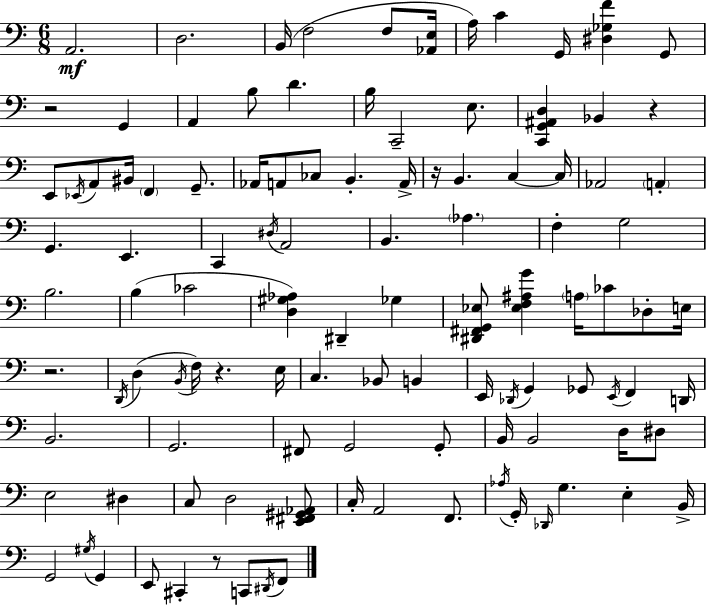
X:1
T:
M:6/8
L:1/8
K:C clef=bass
!mf!A,,6 | D,6 | (B,,/2 F,4 F, [_A,,E,]/2 | A,/2) C2 G,,/2 [^D,_G,F]2 =G,, |
z4 G,,2 | A,,2 B, D3 | B,/2 !tenuto!C,,4 E,3/2 | [C,,G,,^A,,D,]2 _B,,2 z2 |
E,, {/_E,,/2} A,, ^B,,/2 F,,2 !tenuto!G,,3/2 | _A,,/2 =A,, _C, .B,,3 !accent!=A,,/2 | z/2 B,,3 C,2- C,/2 | _A,,4 .=A,,2 |
G,,3 E,,3 | C,,2 {/^D,/2} A,,4 | B,,3 _A,3 | .F,2 G,4 |
B,6 | (B,2 _C4 | [D,^G,_A,]2) !tenuto!^D,,2 _G,2 | [^D,,^F,,G,,_E,] [_E,=F,^A,G]2 =A,/2 _C ._D, =E,/2 |
z6 | {/D,,/2} (D,2 {/B,,/2} F,/2) z3 E,/2 | C,3 _B,, =B,,2 | E,,/2 {/_D,,/2} G,,2 _G,, {/E,,/2} F,,2 =D,,/2 |
B,,6 | G,,6 | ^F,, G,,4 .G,, | B,,/2 B,,4 D,/2 ^D, |
E,4 ^D,2 | C, D,4 [E,,^F,,^G,,_A,,] | .C,/2 A,,4 F,,3/2 | {/_A,/2} .G,,/2 {_D,,/2} G,3 .E,2 !accent!B,,/2 |
G,,4 {/^G,/2} =G,,2 | E,, .^C,,2 z =C,, {/^D,,/2} F,, |]